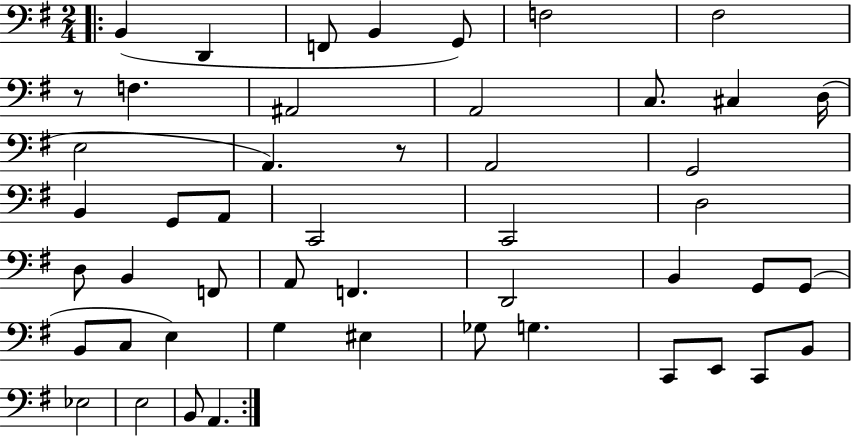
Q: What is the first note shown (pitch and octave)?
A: B2